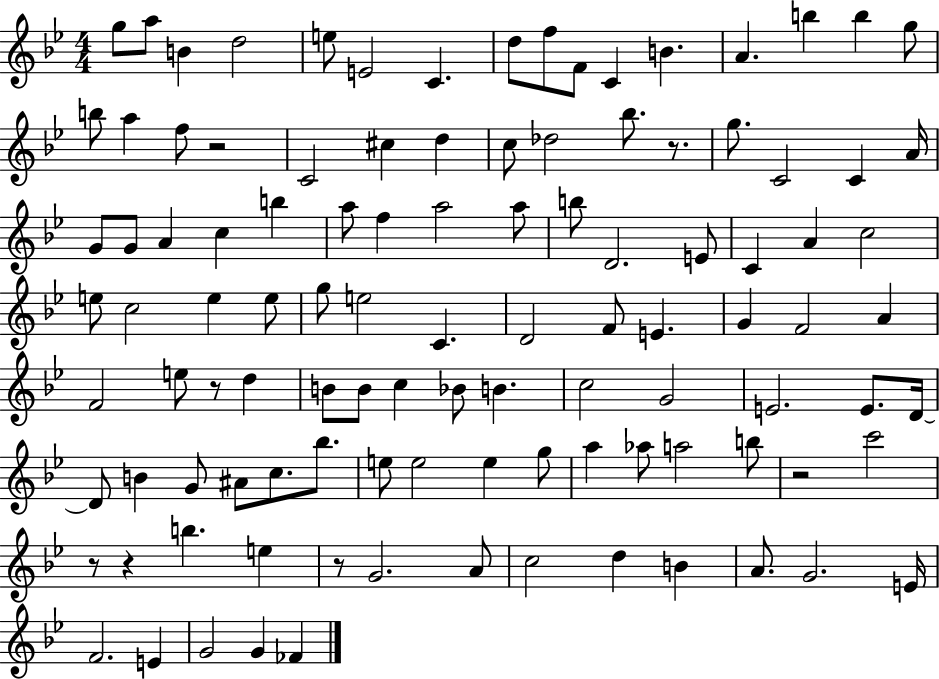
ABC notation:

X:1
T:
M:4/4
L:1/8
K:Bb
g a =B2 d4 | =e =E4 C3 | d f F C2 =B3 | A3 =b2 =b2 g |
=b a2 f z4 | C4 ^c2 d2 | c _d4 b3/2 z3/2 | g3/2 C4 C2 A/2 |
G G A2 c2 =b2 | a f2 a4 a | =b D6 =E | C2 A2 c4 |
=e c4 =e2 =e | g =e4 C3 | D4 F =E3 | G2 F4 A2 |
F4 =e z d2 | =B =B c2 _B =B3 | c4 G4 | =E6 =E3/2 D/2- |
D =B2 G ^A c3/2 _b3/2 | =e =e4 =e2 g | a2 _a =a4 =b | z4 c'4 |
z z2 =b3 =e2 | z G6 A | c4 d2 =B2 | A3/2 G6 =E/2 |
F6 =E2 | G4 G2 _F2 |]